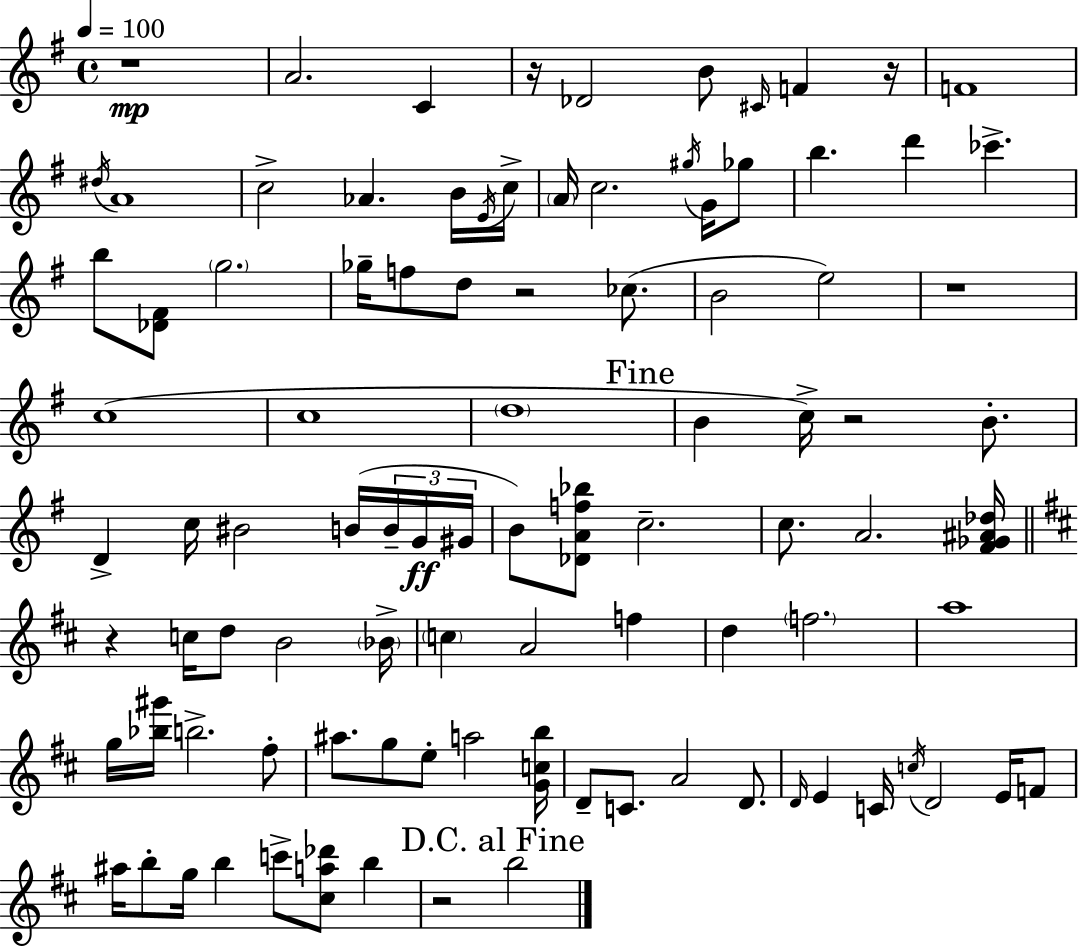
R/w A4/h. C4/q R/s Db4/h B4/e {C#4/s} F4/q R/s F4/w {D#5/s} A4/w C5/h Ab4/q. B4/s {E4/s} C5/s A4/s C5/h. {G#5/s} G4/s Gb5/e B5/q. D6/q Cb6/q. B5/e [Db4,F#4]/e G5/h. Gb5/s F5/e D5/e R/h Cb5/e. B4/h E5/h R/w C5/w C5/w D5/w B4/q C5/s R/h B4/e. D4/q C5/s B#4/h B4/s 3(B4/s G4/s G#4/s) B4/e [Db4,A4,F5,Bb5]/e C5/h. C5/e. A4/h. [F#4,Gb4,A#4,Db5]/s R/q C5/s D5/e B4/h Bb4/s C5/q A4/h F5/q D5/q F5/h. A5/w G5/s [Bb5,G#6]/s B5/h. F#5/e A#5/e. G5/e E5/e A5/h [G4,C5,B5]/s D4/e C4/e. A4/h D4/e. {D4/s} E4/q C4/s {C5/s} D4/h E4/s F4/e A#5/s B5/e G5/s B5/q C6/e [C#5,A5,Db6]/e B5/q R/h B5/h